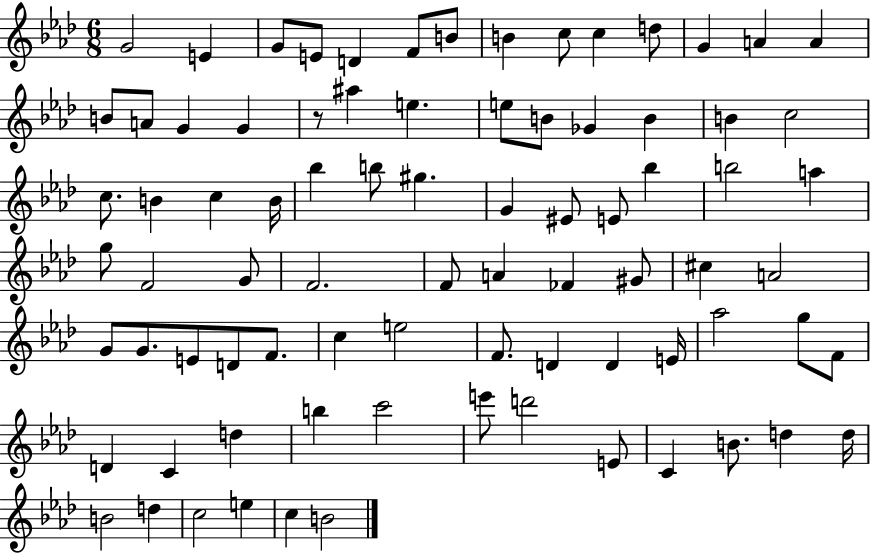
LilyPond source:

{
  \clef treble
  \numericTimeSignature
  \time 6/8
  \key aes \major
  g'2 e'4 | g'8 e'8 d'4 f'8 b'8 | b'4 c''8 c''4 d''8 | g'4 a'4 a'4 | \break b'8 a'8 g'4 g'4 | r8 ais''4 e''4. | e''8 b'8 ges'4 b'4 | b'4 c''2 | \break c''8. b'4 c''4 b'16 | bes''4 b''8 gis''4. | g'4 eis'8 e'8 bes''4 | b''2 a''4 | \break g''8 f'2 g'8 | f'2. | f'8 a'4 fes'4 gis'8 | cis''4 a'2 | \break g'8 g'8. e'8 d'8 f'8. | c''4 e''2 | f'8. d'4 d'4 e'16 | aes''2 g''8 f'8 | \break d'4 c'4 d''4 | b''4 c'''2 | e'''8 d'''2 e'8 | c'4 b'8. d''4 d''16 | \break b'2 d''4 | c''2 e''4 | c''4 b'2 | \bar "|."
}